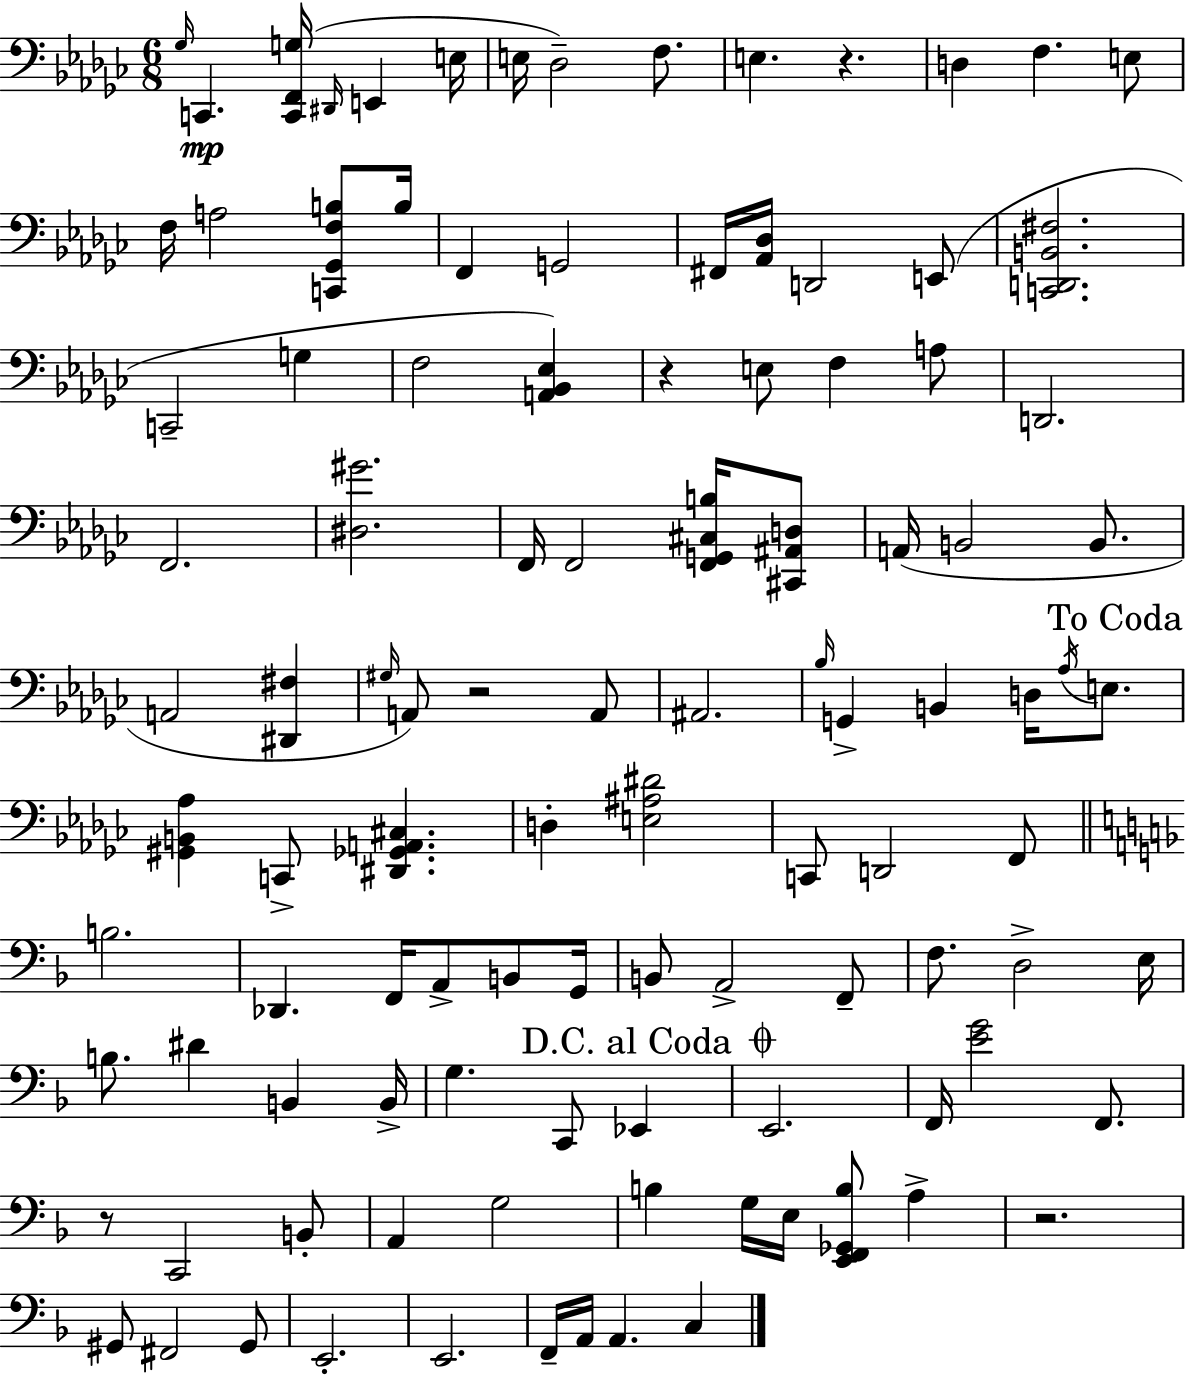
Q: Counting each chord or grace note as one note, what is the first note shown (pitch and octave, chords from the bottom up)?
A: Gb3